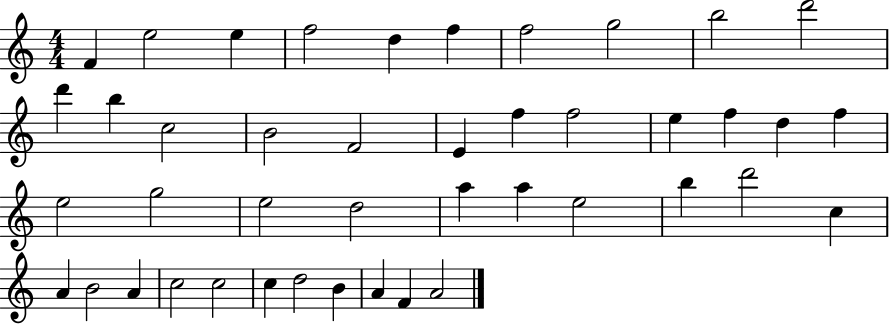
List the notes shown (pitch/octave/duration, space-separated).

F4/q E5/h E5/q F5/h D5/q F5/q F5/h G5/h B5/h D6/h D6/q B5/q C5/h B4/h F4/h E4/q F5/q F5/h E5/q F5/q D5/q F5/q E5/h G5/h E5/h D5/h A5/q A5/q E5/h B5/q D6/h C5/q A4/q B4/h A4/q C5/h C5/h C5/q D5/h B4/q A4/q F4/q A4/h